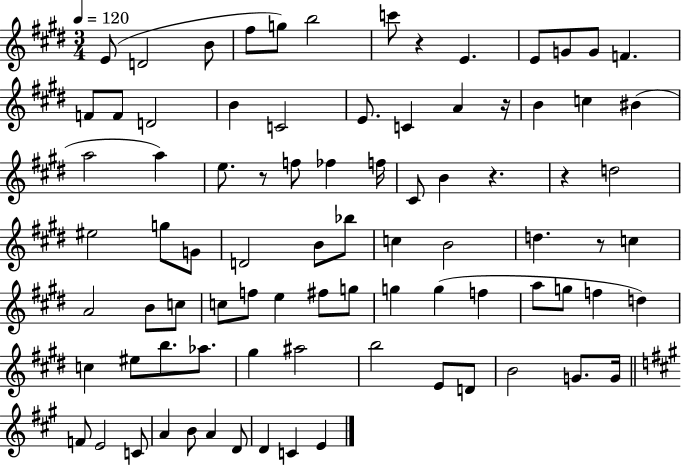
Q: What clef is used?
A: treble